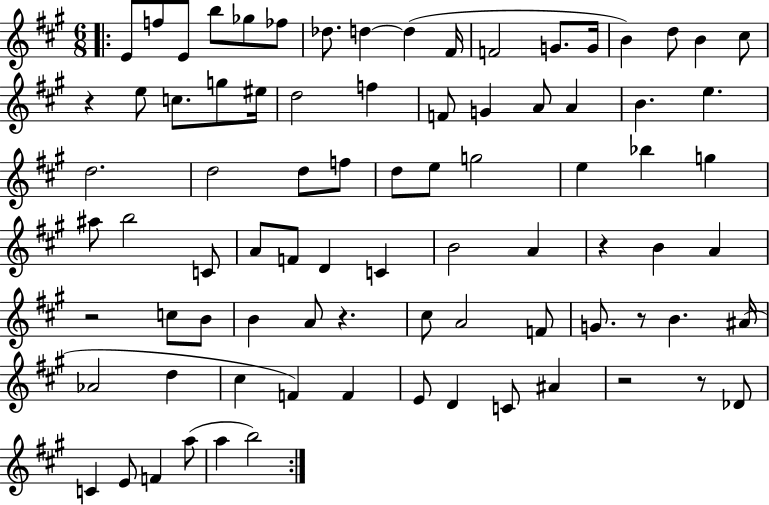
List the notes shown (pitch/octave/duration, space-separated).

E4/e F5/e E4/e B5/e Gb5/e Fb5/e Db5/e. D5/q D5/q F#4/s F4/h G4/e. G4/s B4/q D5/e B4/q C#5/e R/q E5/e C5/e. G5/e E#5/s D5/h F5/q F4/e G4/q A4/e A4/q B4/q. E5/q. D5/h. D5/h D5/e F5/e D5/e E5/e G5/h E5/q Bb5/q G5/q A#5/e B5/h C4/e A4/e F4/e D4/q C4/q B4/h A4/q R/q B4/q A4/q R/h C5/e B4/e B4/q A4/e R/q. C#5/e A4/h F4/e G4/e. R/e B4/q. A#4/s Ab4/h D5/q C#5/q F4/q F4/q E4/e D4/q C4/e A#4/q R/h R/e Db4/e C4/q E4/e F4/q A5/e A5/q B5/h